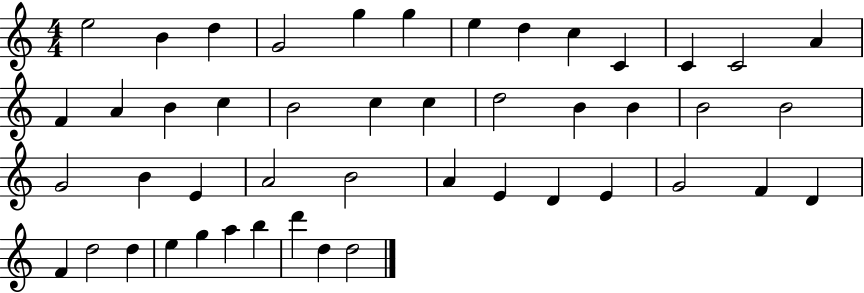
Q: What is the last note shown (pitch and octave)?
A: D5